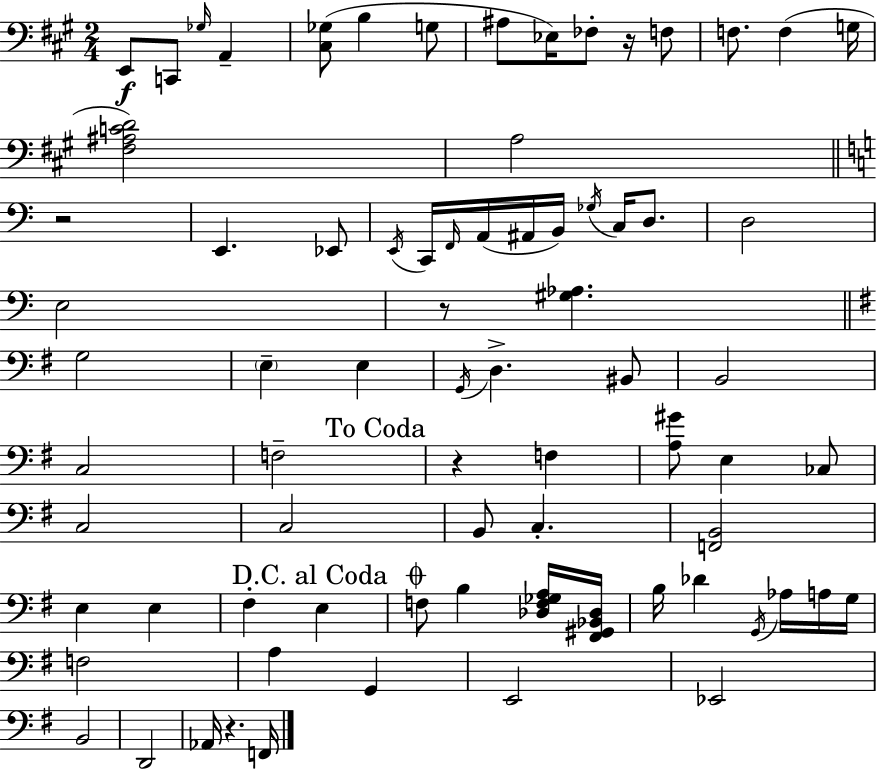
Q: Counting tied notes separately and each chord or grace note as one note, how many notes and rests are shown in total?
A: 76